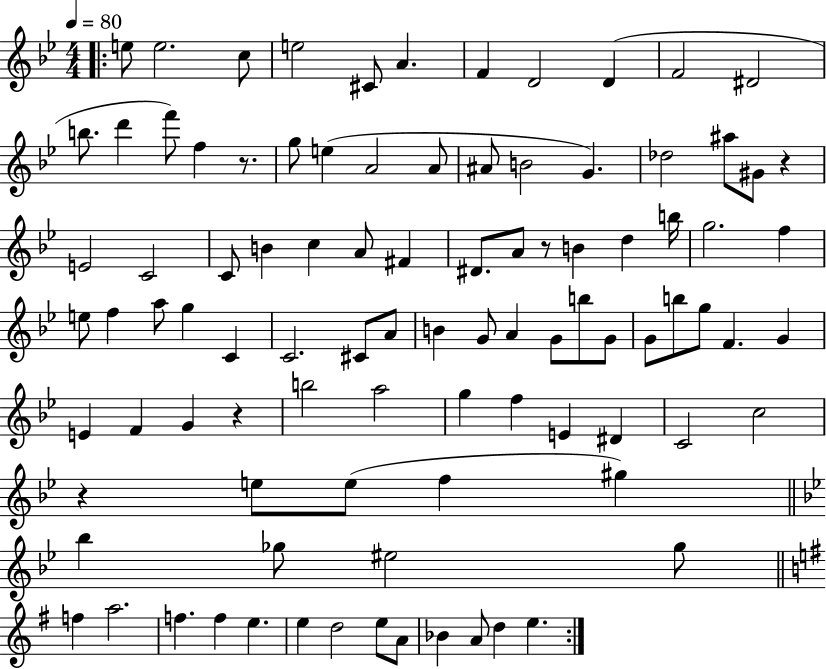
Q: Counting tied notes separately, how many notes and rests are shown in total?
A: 95